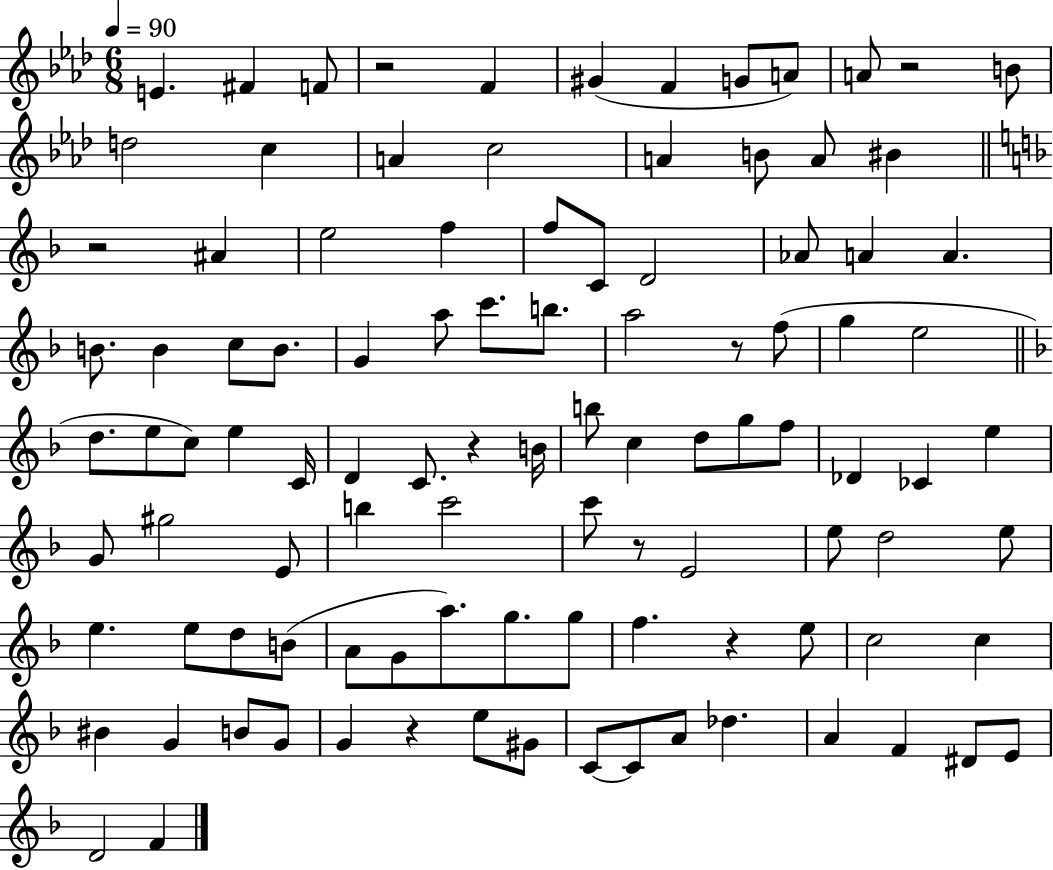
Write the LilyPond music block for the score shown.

{
  \clef treble
  \numericTimeSignature
  \time 6/8
  \key aes \major
  \tempo 4 = 90
  e'4. fis'4 f'8 | r2 f'4 | gis'4( f'4 g'8 a'8) | a'8 r2 b'8 | \break d''2 c''4 | a'4 c''2 | a'4 b'8 a'8 bis'4 | \bar "||" \break \key d \minor r2 ais'4 | e''2 f''4 | f''8 c'8 d'2 | aes'8 a'4 a'4. | \break b'8. b'4 c''8 b'8. | g'4 a''8 c'''8. b''8. | a''2 r8 f''8( | g''4 e''2 | \break \bar "||" \break \key f \major d''8. e''8 c''8) e''4 c'16 | d'4 c'8. r4 b'16 | b''8 c''4 d''8 g''8 f''8 | des'4 ces'4 e''4 | \break g'8 gis''2 e'8 | b''4 c'''2 | c'''8 r8 e'2 | e''8 d''2 e''8 | \break e''4. e''8 d''8 b'8( | a'8 g'8 a''8.) g''8. g''8 | f''4. r4 e''8 | c''2 c''4 | \break bis'4 g'4 b'8 g'8 | g'4 r4 e''8 gis'8 | c'8~ c'8 a'8 des''4. | a'4 f'4 dis'8 e'8 | \break d'2 f'4 | \bar "|."
}